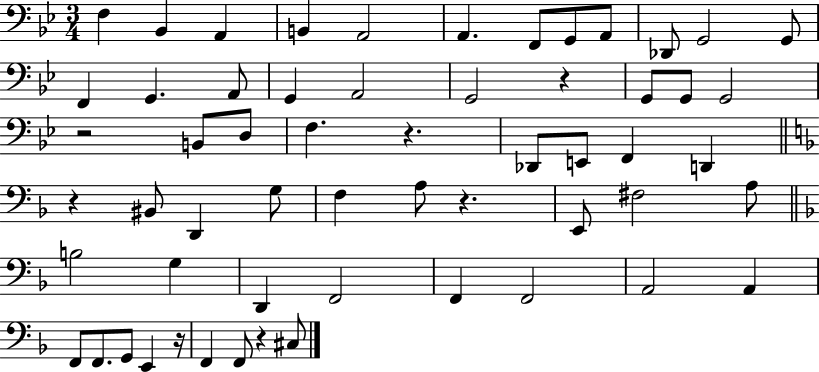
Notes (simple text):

F3/q Bb2/q A2/q B2/q A2/h A2/q. F2/e G2/e A2/e Db2/e G2/h G2/e F2/q G2/q. A2/e G2/q A2/h G2/h R/q G2/e G2/e G2/h R/h B2/e D3/e F3/q. R/q. Db2/e E2/e F2/q D2/q R/q B#2/e D2/q G3/e F3/q A3/e R/q. E2/e F#3/h A3/e B3/h G3/q D2/q F2/h F2/q F2/h A2/h A2/q F2/e F2/e. G2/e E2/q R/s F2/q F2/e R/q C#3/e